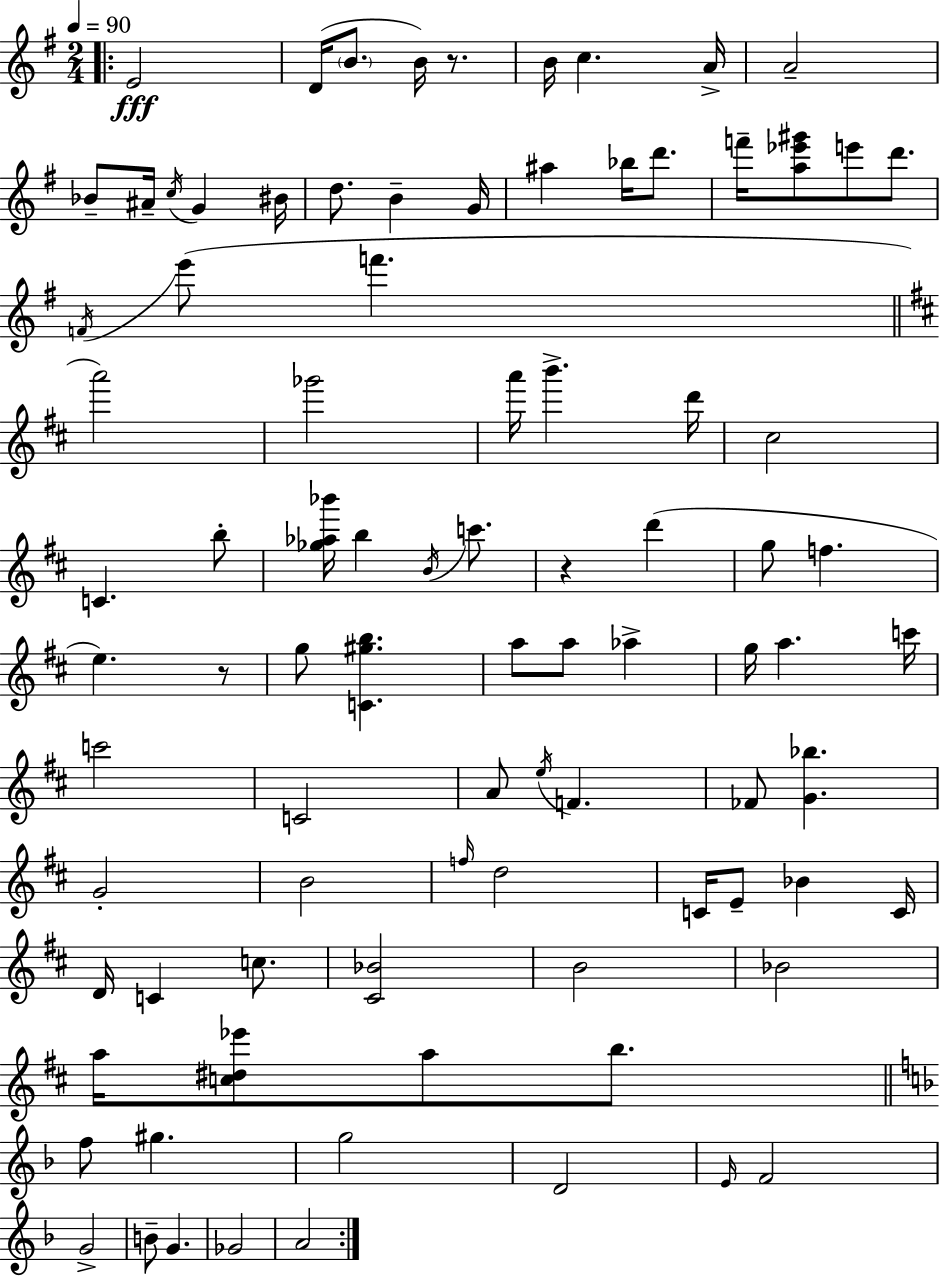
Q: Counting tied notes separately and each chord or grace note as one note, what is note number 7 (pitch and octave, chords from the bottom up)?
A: A4